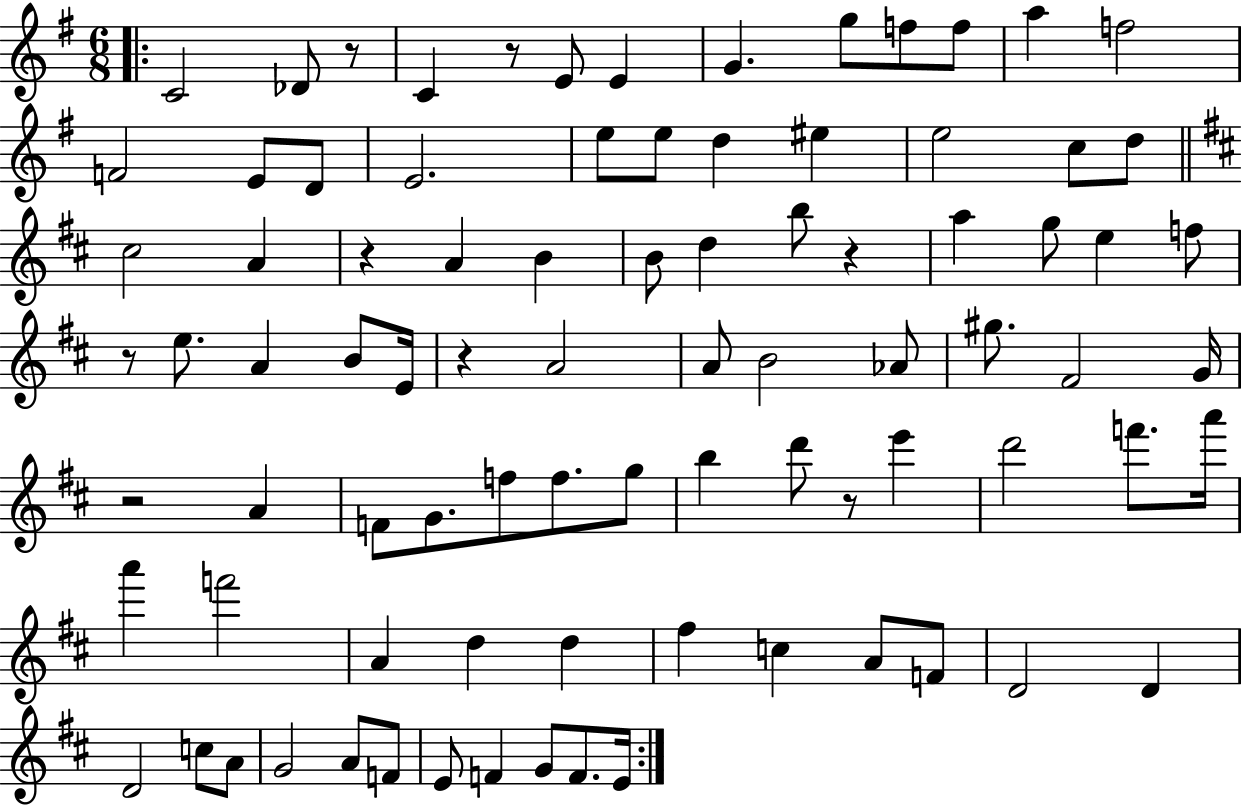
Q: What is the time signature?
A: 6/8